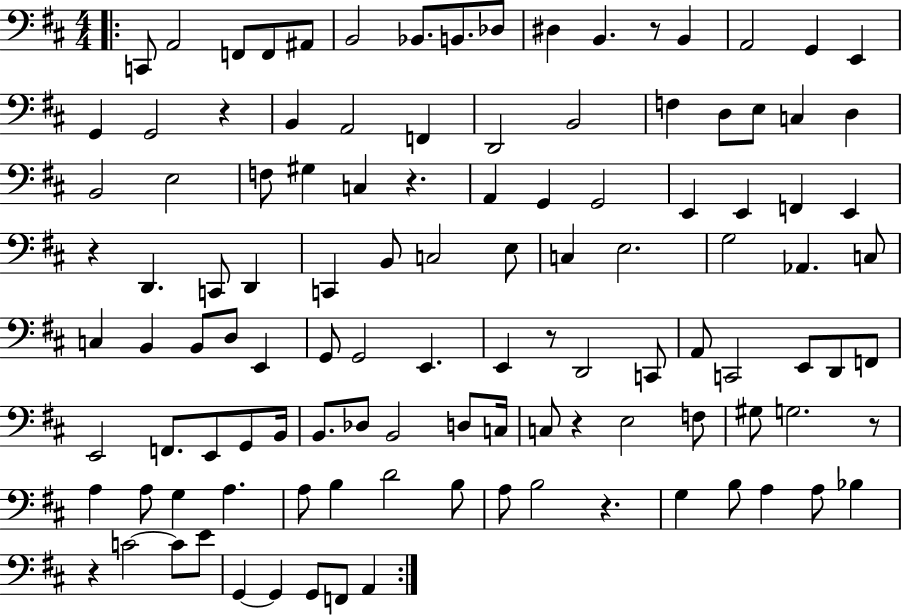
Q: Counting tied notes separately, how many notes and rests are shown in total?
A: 114